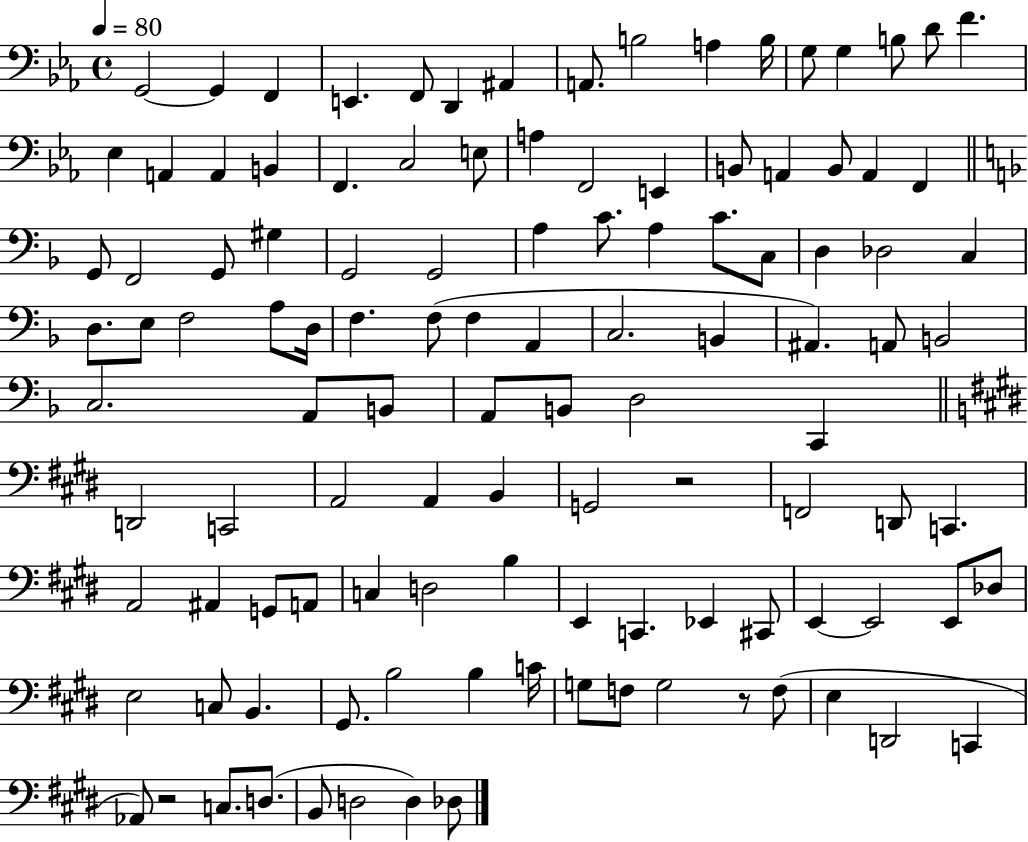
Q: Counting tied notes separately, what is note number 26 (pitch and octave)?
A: E2